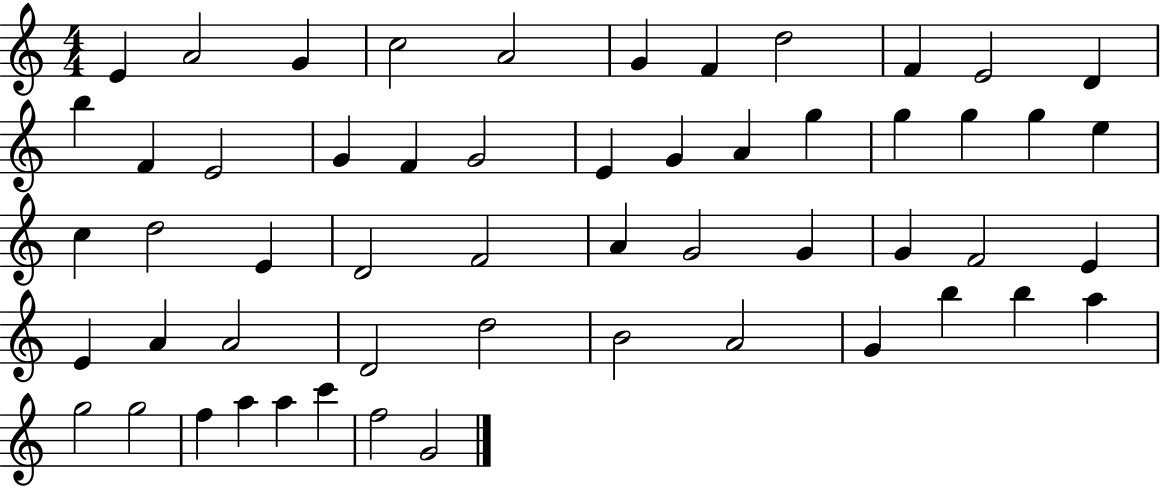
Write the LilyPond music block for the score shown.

{
  \clef treble
  \numericTimeSignature
  \time 4/4
  \key c \major
  e'4 a'2 g'4 | c''2 a'2 | g'4 f'4 d''2 | f'4 e'2 d'4 | \break b''4 f'4 e'2 | g'4 f'4 g'2 | e'4 g'4 a'4 g''4 | g''4 g''4 g''4 e''4 | \break c''4 d''2 e'4 | d'2 f'2 | a'4 g'2 g'4 | g'4 f'2 e'4 | \break e'4 a'4 a'2 | d'2 d''2 | b'2 a'2 | g'4 b''4 b''4 a''4 | \break g''2 g''2 | f''4 a''4 a''4 c'''4 | f''2 g'2 | \bar "|."
}